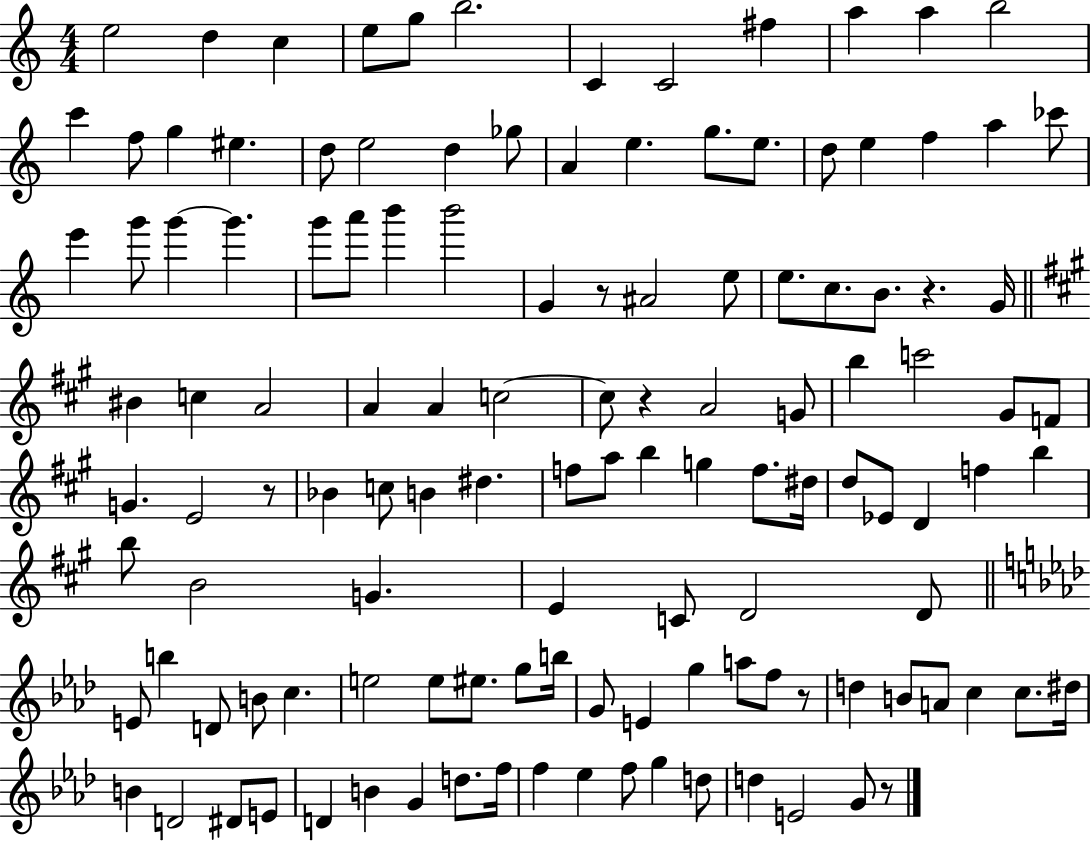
E5/h D5/q C5/q E5/e G5/e B5/h. C4/q C4/h F#5/q A5/q A5/q B5/h C6/q F5/e G5/q E#5/q. D5/e E5/h D5/q Gb5/e A4/q E5/q. G5/e. E5/e. D5/e E5/q F5/q A5/q Cb6/e E6/q G6/e G6/q G6/q. G6/e A6/e B6/q B6/h G4/q R/e A#4/h E5/e E5/e. C5/e. B4/e. R/q. G4/s B#4/q C5/q A4/h A4/q A4/q C5/h C5/e R/q A4/h G4/e B5/q C6/h G#4/e F4/e G4/q. E4/h R/e Bb4/q C5/e B4/q D#5/q. F5/e A5/e B5/q G5/q F5/e. D#5/s D5/e Eb4/e D4/q F5/q B5/q B5/e B4/h G4/q. E4/q C4/e D4/h D4/e E4/e B5/q D4/e B4/e C5/q. E5/h E5/e E#5/e. G5/e B5/s G4/e E4/q G5/q A5/e F5/e R/e D5/q B4/e A4/e C5/q C5/e. D#5/s B4/q D4/h D#4/e E4/e D4/q B4/q G4/q D5/e. F5/s F5/q Eb5/q F5/e G5/q D5/e D5/q E4/h G4/e R/e